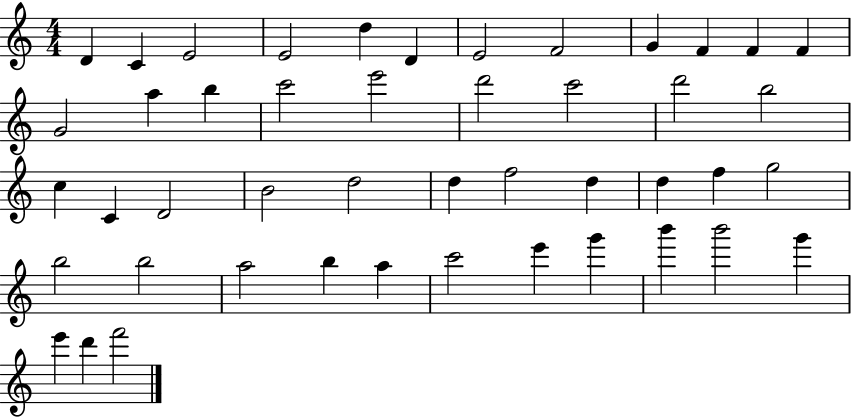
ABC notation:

X:1
T:
M:4/4
L:1/8
K:C
D2 C2 E4 | E4 d2 D2 | E4 F4 | G2 F2 F2 F2 |
G4 a2 b2 | c'4 e'4 | d'4 c'4 | d'4 b4 |
c2 C2 D4 | B4 d4 | d2 f4 d2 | d2 f2 g4 |
b4 b4 | a4 b2 a2 | c'4 e'2 g'2 | b'2 b'4 g'2 |
e'2 d'2 f'4 |]